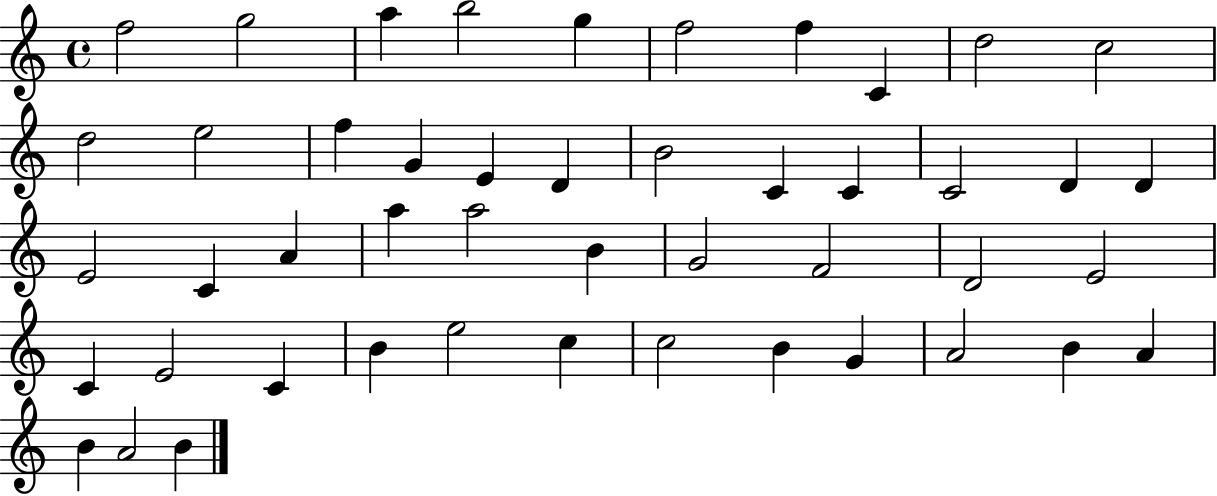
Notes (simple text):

F5/h G5/h A5/q B5/h G5/q F5/h F5/q C4/q D5/h C5/h D5/h E5/h F5/q G4/q E4/q D4/q B4/h C4/q C4/q C4/h D4/q D4/q E4/h C4/q A4/q A5/q A5/h B4/q G4/h F4/h D4/h E4/h C4/q E4/h C4/q B4/q E5/h C5/q C5/h B4/q G4/q A4/h B4/q A4/q B4/q A4/h B4/q